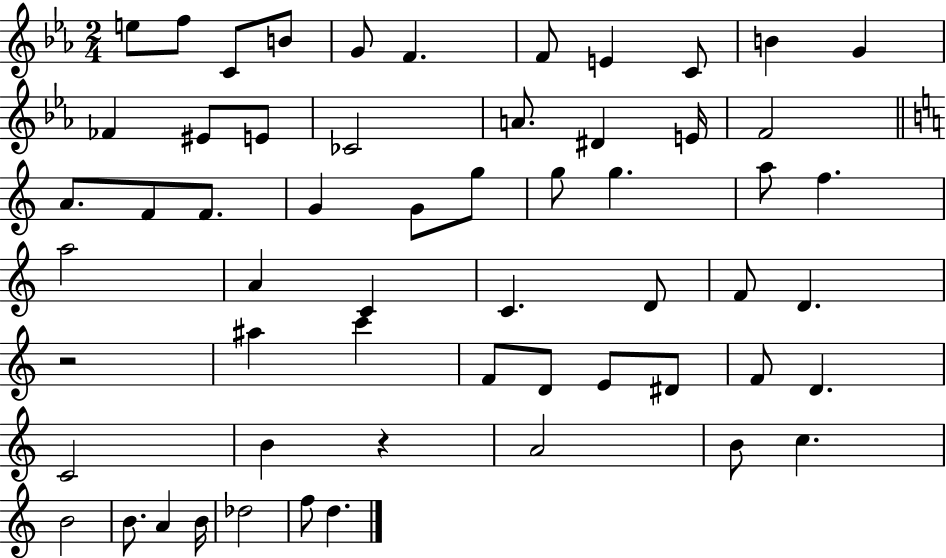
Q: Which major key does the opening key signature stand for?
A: Eb major